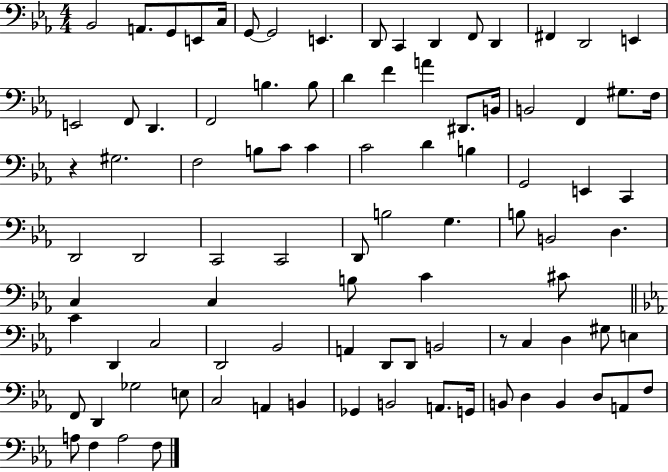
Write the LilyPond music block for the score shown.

{
  \clef bass
  \numericTimeSignature
  \time 4/4
  \key ees \major
  bes,2 a,8. g,8 e,8 c16 | g,8~ g,2 e,4. | d,8 c,4 d,4 f,8 d,4 | fis,4 d,2 e,4 | \break e,2 f,8 d,4. | f,2 b4. b8 | d'4 f'4 a'4 dis,8. b,16 | b,2 f,4 gis8. f16 | \break r4 gis2. | f2 b8 c'8 c'4 | c'2 d'4 b4 | g,2 e,4 c,4 | \break d,2 d,2 | c,2 c,2 | d,8 b2 g4. | b8 b,2 d4. | \break c4 c4 b8 c'4 cis'8 | \bar "||" \break \key ees \major c'4 d,4 c2 | d,2 bes,2 | a,4 d,8 d,8 b,2 | r8 c4 d4 gis8 e4 | \break f,8 d,4 ges2 e8 | c2 a,4 b,4 | ges,4 b,2 a,8. g,16 | b,8 d4 b,4 d8 a,8 f8 | \break a8 f4 a2 f8 | \bar "|."
}